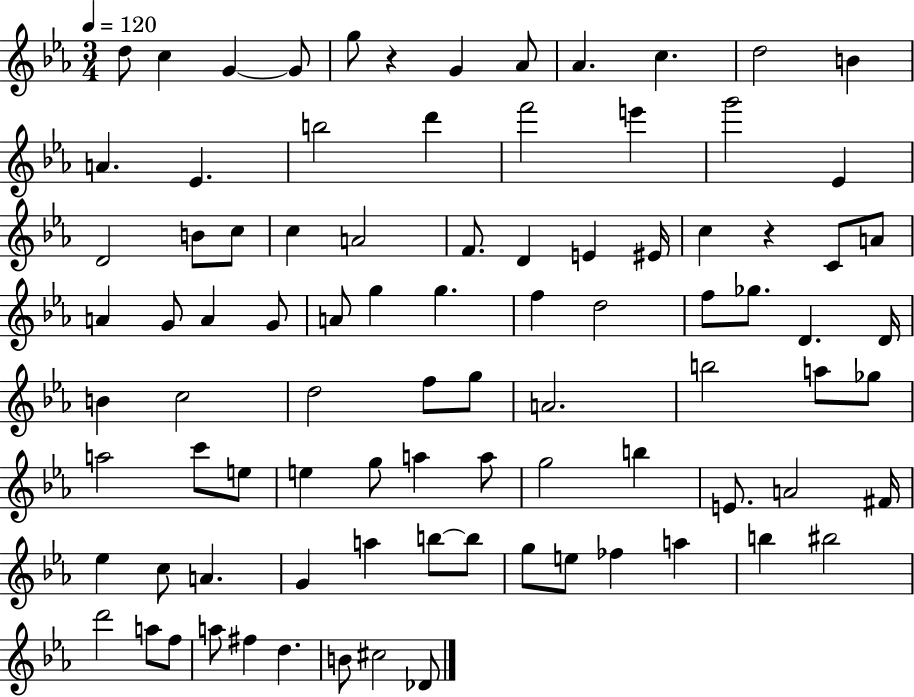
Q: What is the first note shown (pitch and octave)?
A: D5